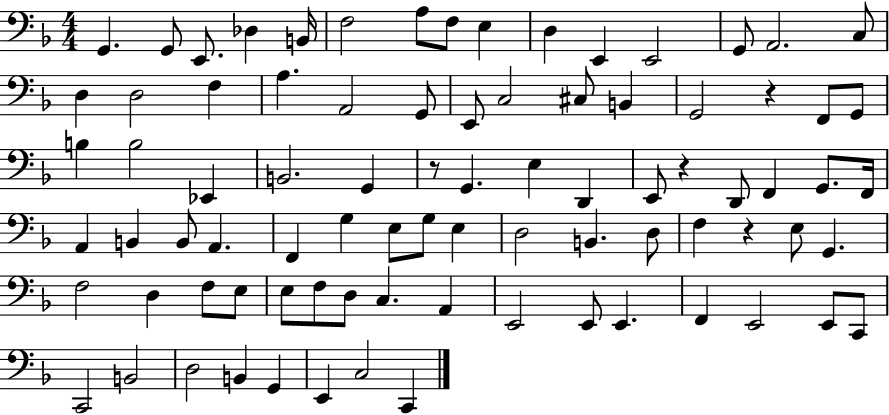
{
  \clef bass
  \numericTimeSignature
  \time 4/4
  \key f \major
  g,4. g,8 e,8. des4 b,16 | f2 a8 f8 e4 | d4 e,4 e,2 | g,8 a,2. c8 | \break d4 d2 f4 | a4. a,2 g,8 | e,8 c2 cis8 b,4 | g,2 r4 f,8 g,8 | \break b4 b2 ees,4 | b,2. g,4 | r8 g,4. e4 d,4 | e,8 r4 d,8 f,4 g,8. f,16 | \break a,4 b,4 b,8 a,4. | f,4 g4 e8 g8 e4 | d2 b,4. d8 | f4 r4 e8 g,4. | \break f2 d4 f8 e8 | e8 f8 d8 c4. a,4 | e,2 e,8 e,4. | f,4 e,2 e,8 c,8 | \break c,2 b,2 | d2 b,4 g,4 | e,4 c2 c,4 | \bar "|."
}